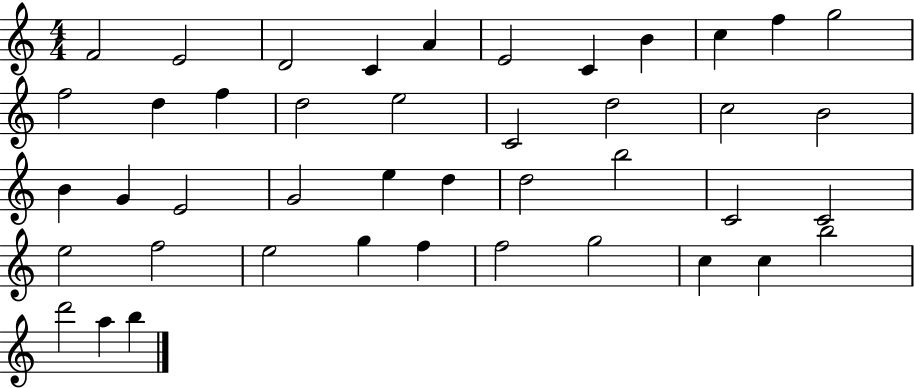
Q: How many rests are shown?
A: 0